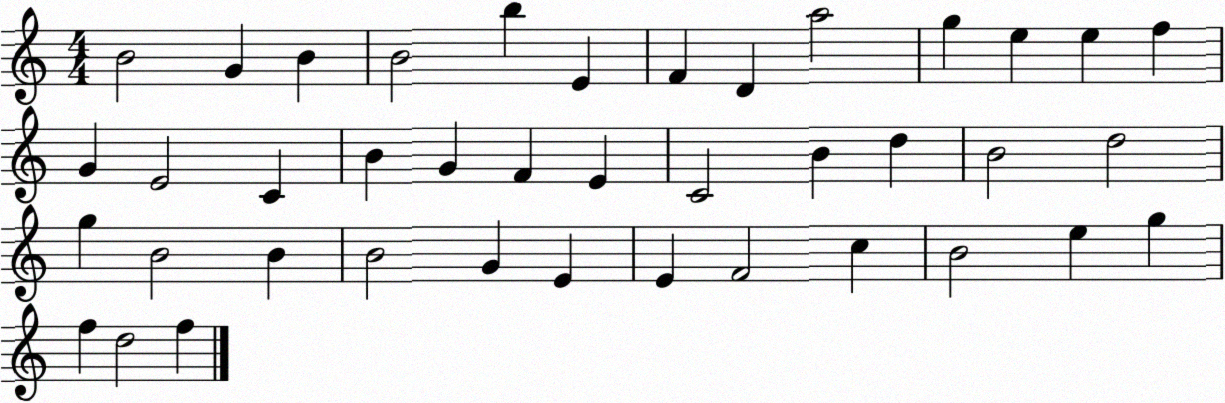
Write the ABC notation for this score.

X:1
T:
M:4/4
L:1/8
K:C
B4 G2 B2 | B4 b2 E2 | F2 D2 a4 | g2 e2 e2 f2 |
G2 E4 C2 | B2 G2 F2 E2 | C4 B2 d2 | B4 d4 |
g2 B4 B2 | B4 G2 E2 | E2 F4 c2 | B4 e2 g2 |
f2 d4 f2 |]